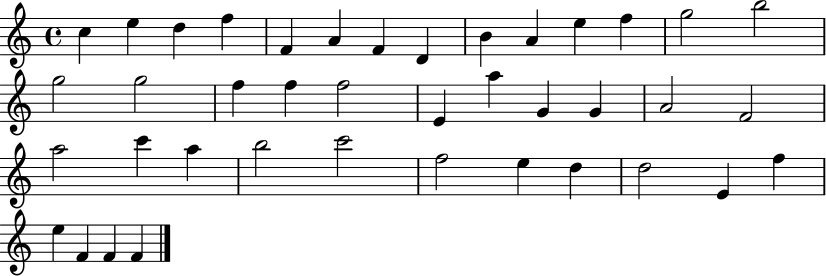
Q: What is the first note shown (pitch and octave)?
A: C5